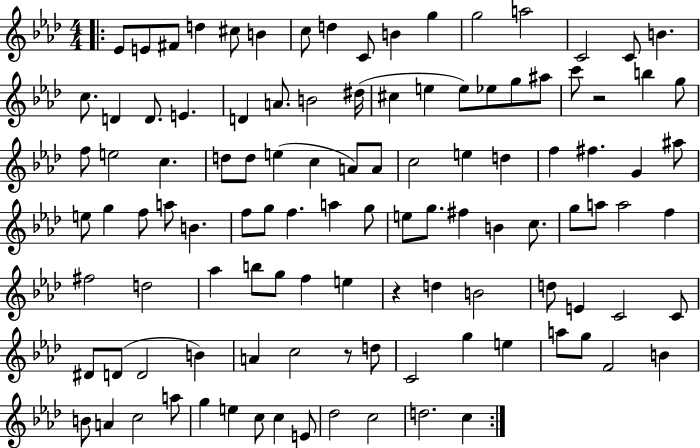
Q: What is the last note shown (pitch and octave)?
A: C5